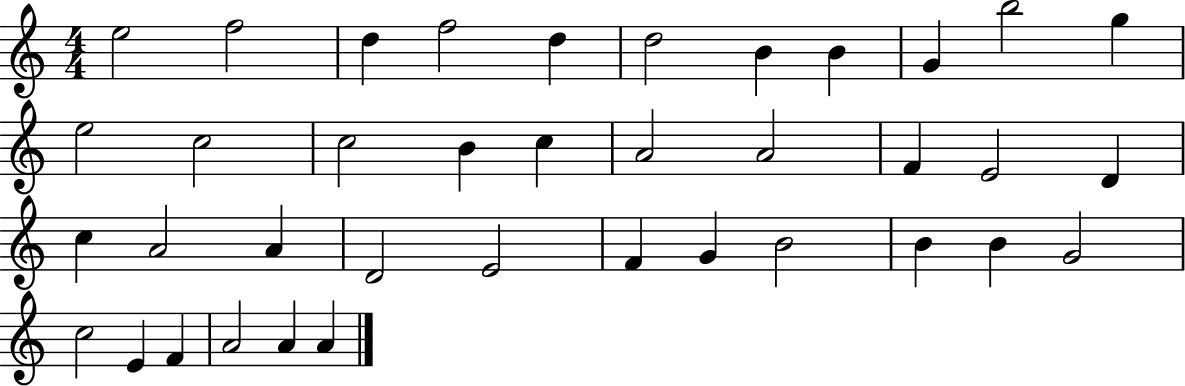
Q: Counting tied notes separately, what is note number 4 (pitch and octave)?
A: F5